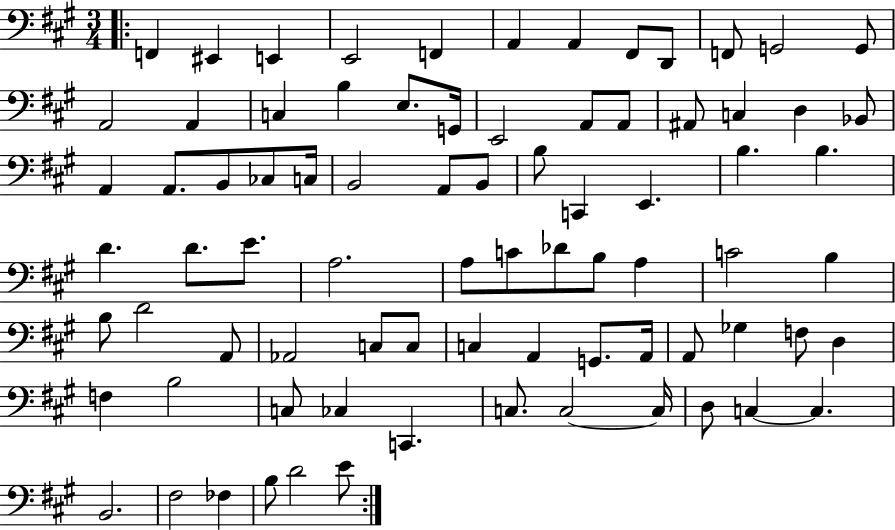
{
  \clef bass
  \numericTimeSignature
  \time 3/4
  \key a \major
  \repeat volta 2 { \bar ".|:" f,4 eis,4 e,4 | e,2 f,4 | a,4 a,4 fis,8 d,8 | f,8 g,2 g,8 | \break a,2 a,4 | c4 b4 e8. g,16 | e,2 a,8 a,8 | ais,8 c4 d4 bes,8 | \break a,4 a,8. b,8 ces8 c16 | b,2 a,8 b,8 | b8 c,4 e,4. | b4. b4. | \break d'4. d'8. e'8. | a2. | a8 c'8 des'8 b8 a4 | c'2 b4 | \break b8 d'2 a,8 | aes,2 c8 c8 | c4 a,4 g,8. a,16 | a,8 ges4 f8 d4 | \break f4 b2 | c8 ces4 c,4. | c8. c2~ c16 | d8 c4~ c4. | \break b,2. | fis2 fes4 | b8 d'2 e'8 | }
}